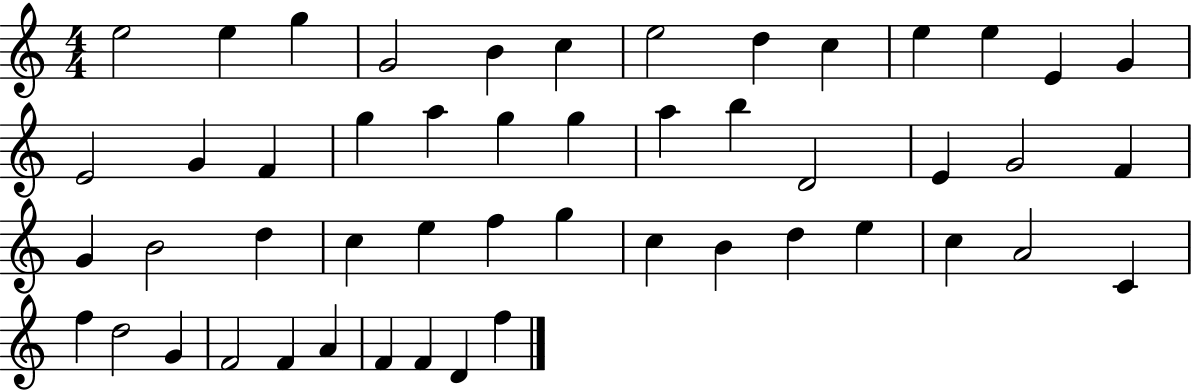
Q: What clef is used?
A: treble